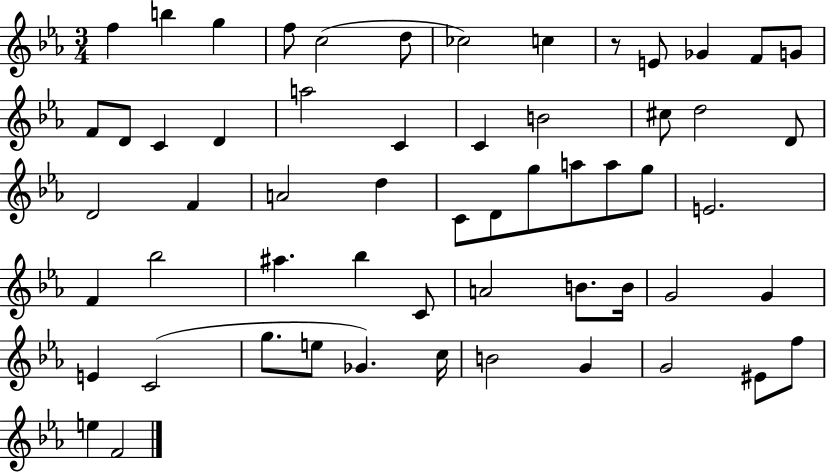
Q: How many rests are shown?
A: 1